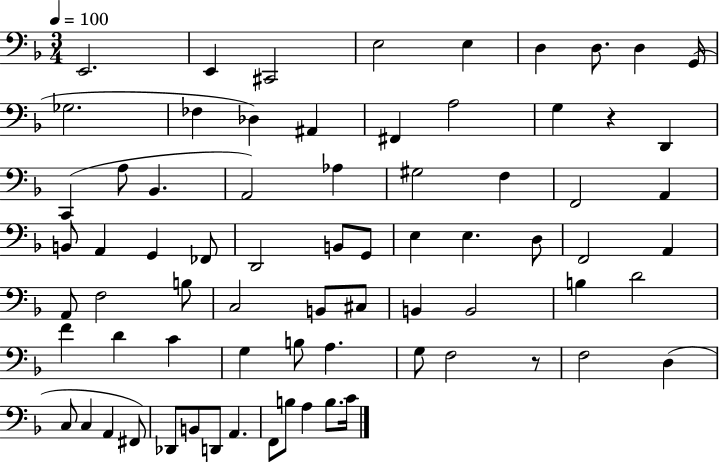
{
  \clef bass
  \numericTimeSignature
  \time 3/4
  \key f \major
  \tempo 4 = 100
  e,2. | e,4 cis,2 | e2 e4 | d4 d8. d4 g,16( | \break ges2. | fes4 des4) ais,4 | fis,4 a2 | g4 r4 d,4 | \break c,4( a8 bes,4. | a,2) aes4 | gis2 f4 | f,2 a,4 | \break b,8 a,4 g,4 fes,8 | d,2 b,8 g,8 | e4 e4. d8 | f,2 a,4 | \break a,8 f2 b8 | c2 b,8 cis8 | b,4 b,2 | b4 d'2 | \break f'4 d'4 c'4 | g4 b8 a4. | g8 f2 r8 | f2 d4( | \break c8 c4 a,4 fis,8) | des,8 b,8 d,8 a,4. | f,8 b8 a4 b8. c'16 | \bar "|."
}